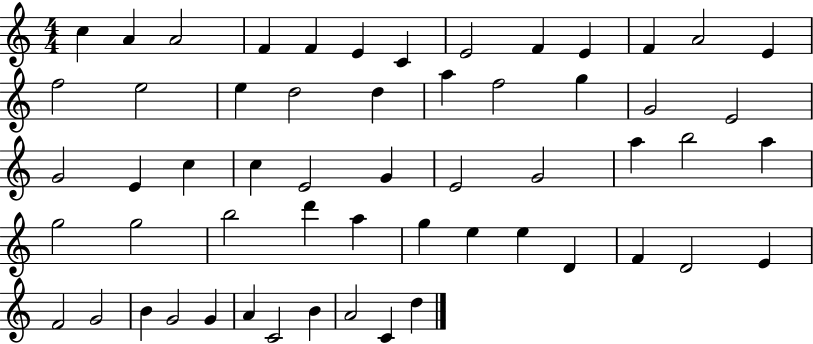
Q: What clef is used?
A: treble